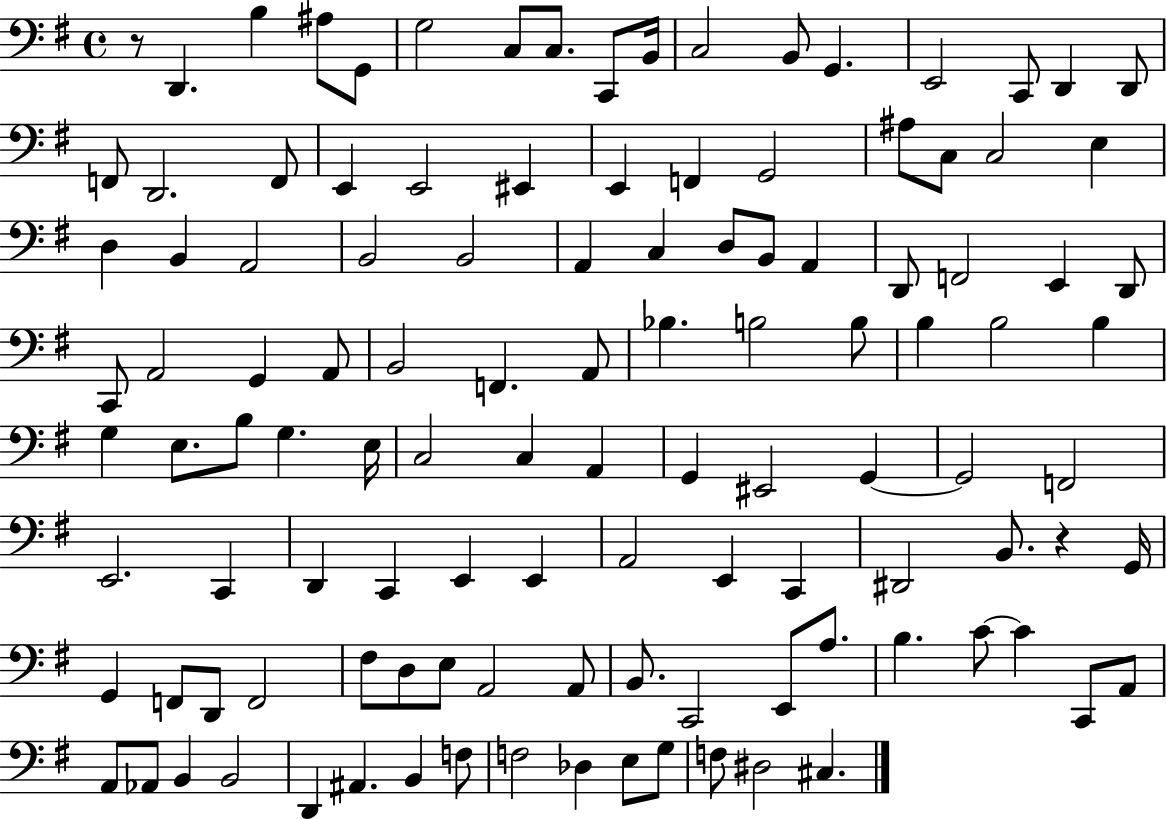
R/e D2/q. B3/q A#3/e G2/e G3/h C3/e C3/e. C2/e B2/s C3/h B2/e G2/q. E2/h C2/e D2/q D2/e F2/e D2/h. F2/e E2/q E2/h E#2/q E2/q F2/q G2/h A#3/e C3/e C3/h E3/q D3/q B2/q A2/h B2/h B2/h A2/q C3/q D3/e B2/e A2/q D2/e F2/h E2/q D2/e C2/e A2/h G2/q A2/e B2/h F2/q. A2/e Bb3/q. B3/h B3/e B3/q B3/h B3/q G3/q E3/e. B3/e G3/q. E3/s C3/h C3/q A2/q G2/q E#2/h G2/q G2/h F2/h E2/h. C2/q D2/q C2/q E2/q E2/q A2/h E2/q C2/q D#2/h B2/e. R/q G2/s G2/q F2/e D2/e F2/h F#3/e D3/e E3/e A2/h A2/e B2/e. C2/h E2/e A3/e. B3/q. C4/e C4/q C2/e A2/e A2/e Ab2/e B2/q B2/h D2/q A#2/q. B2/q F3/e F3/h Db3/q E3/e G3/e F3/e D#3/h C#3/q.